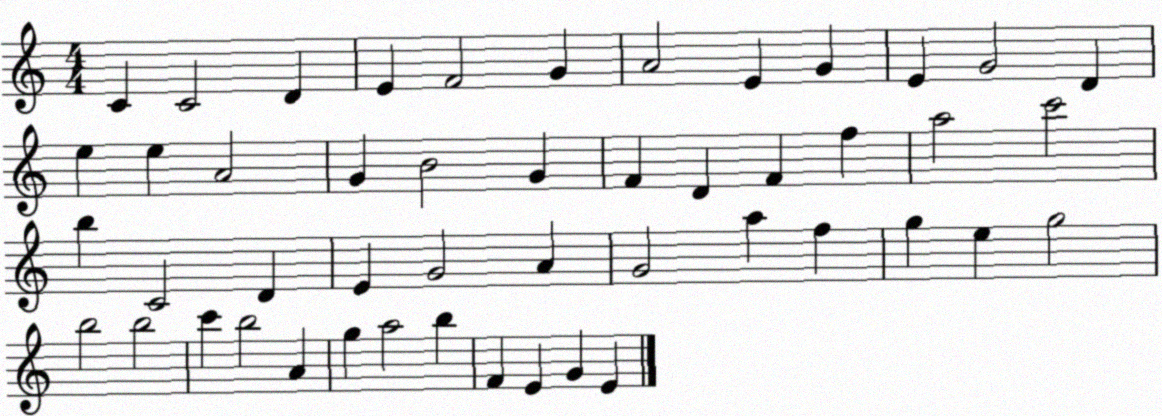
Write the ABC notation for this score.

X:1
T:
M:4/4
L:1/8
K:C
C2 C4 D2 | E2 F4 G2 | A4 E2 G2 | E2 G4 D2 |
e2 e2 A4 | G2 B4 G2 | F2 D2 F2 f2 | a4 c'4 |
b2 C4 D2 | E2 G4 A2 | G4 a2 f2 | g2 e2 g4 |
b4 b4 | c'2 b4 A2 | g2 a4 b2 | F2 E2 G2 E2 |]